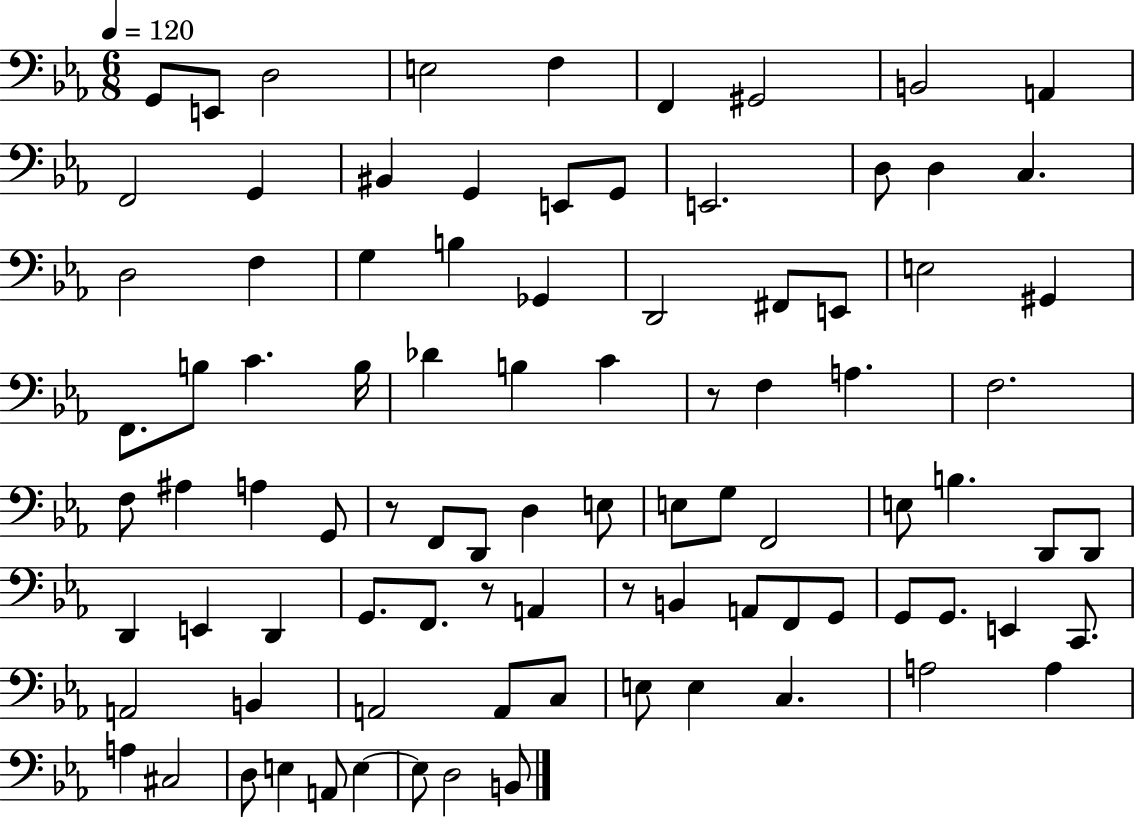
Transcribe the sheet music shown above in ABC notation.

X:1
T:
M:6/8
L:1/8
Q:1/4=120
K:Eb clef=bass
G,, =E,, D,4 | =E,4 F,2 | F,,2 ^G,,4 | =B,,4 =A,,2 |
F,,4 G,,2 | ^B,,2 G,,2 =E,, G,, | =E,,6 | D, D,2 C,3 |
D,4 F,2 | G,2 =B,2 _G,,2 | D,,4 ^F,, =E,, | =E,4 ^G,,2 |
F,,3/2 =B, C3 =B,/2 | _D2 =B,2 C2 | z F,2 =A,3 | F,6 |
F, ^A,2 =A,2 G,, | z F,, D,, D,2 =E, | =E, G, F,,4 | =E, =B,3 D,, D,, |
D,,2 =E,,2 D,,2 | G,,3/2 F,,3/2 z =A,,2 | z =B,,2 =A,, F,, G,, | G,, G,,3/2 =E,,2 C,,3/2 |
=A,,4 =B,,2 | =A,,4 =A,, C, | =E, =E,2 C,3 | =A,4 =A,2 |
=A,2 ^C,4 | D, =E,2 =A,, =E,2- | =E, D,4 =B,, |]